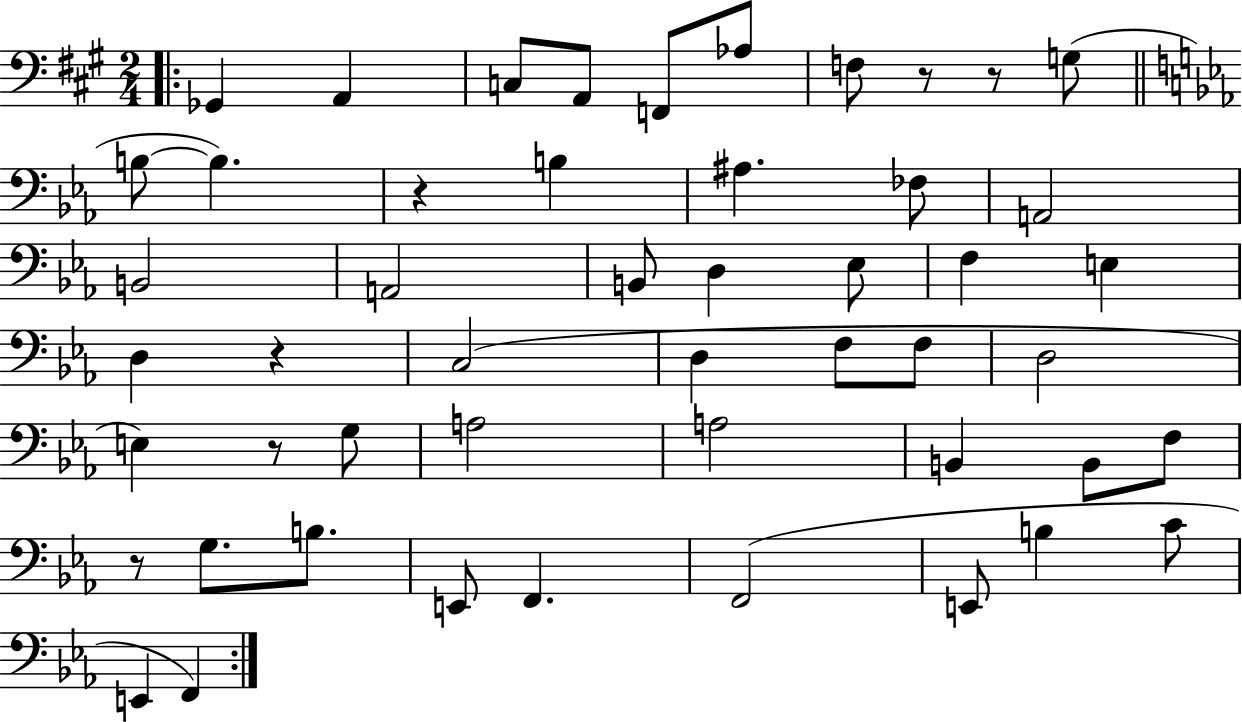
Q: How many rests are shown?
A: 6